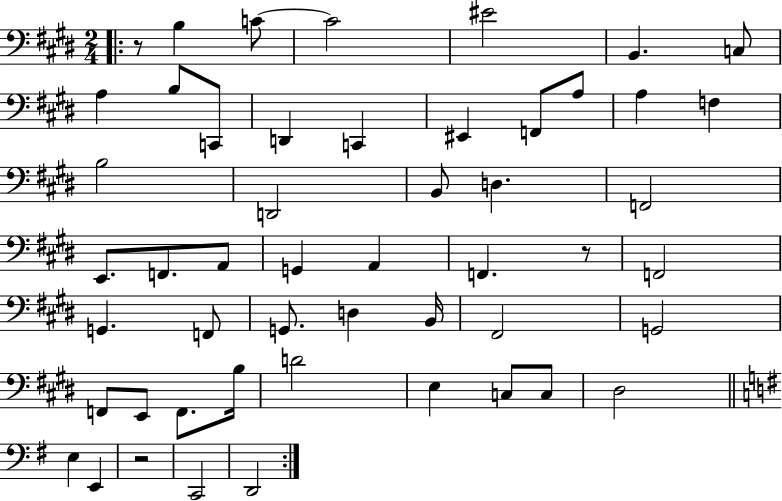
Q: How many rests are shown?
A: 3